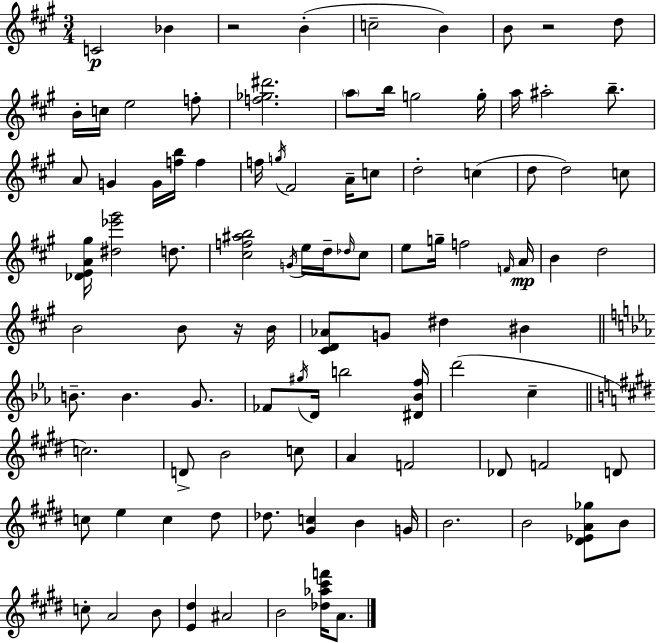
X:1
T:
M:3/4
L:1/8
K:A
!p!=C4 _B2 | z4 (.B2 | !tenuto!=c4 B2) | B z4 d |
.B/2 =c/2 e4 .=f | [=f_g^d']6 | a b/2 =g4 .=g/2 | a/2 .^a4 !tenuto!b3/2 |
A =G2 =G/2 [=fb]/2 =f2 | =f/2 {/=g/2} ^F4 !tenuto!A/2 =c | .d4 (=c2 | d d4) =c |
[_DEAg]/2 [^d_e'g']4 =d3/2 | [c=f^ab]4 {/=G/2} e/2 !tenuto!d/2 {_d/2} c | e !tenuto!=g/2 =f4 {=F/2} !mp!A/2 | B2 d4 |
B4 B z/2 B/2 | [CD_A] =G ^d2 ^B2 ||
K:Cm
!tenuto!=B3/2 =B3 G3/2 | _F {/^g/2} D/2 =b4 [^D_B=f]/2 | (d'4 !tenuto!c2 ||
K:E
=c6) | !accent!=D B4 =c | A2 =F4 | _D =F4 =D |
=c e2 =c2 d | _d3/2 [G=c]2 B2 =G/2 | B6 | B4 [D_EA_g] B |
.=c A4 B | [Ed]2 ^A4 | B4 [_d_ac'=f']/2 =A3/2 |]